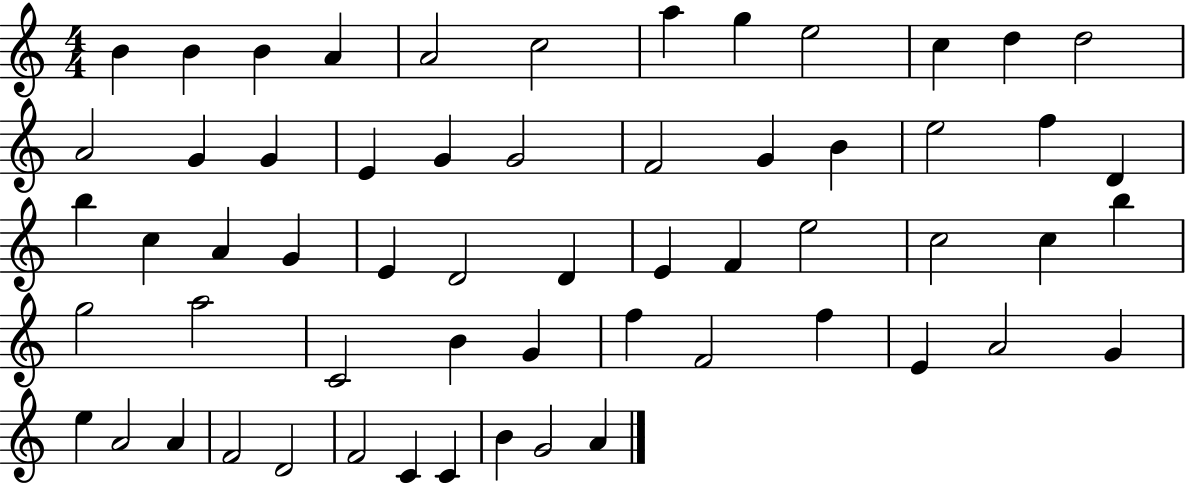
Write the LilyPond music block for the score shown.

{
  \clef treble
  \numericTimeSignature
  \time 4/4
  \key c \major
  b'4 b'4 b'4 a'4 | a'2 c''2 | a''4 g''4 e''2 | c''4 d''4 d''2 | \break a'2 g'4 g'4 | e'4 g'4 g'2 | f'2 g'4 b'4 | e''2 f''4 d'4 | \break b''4 c''4 a'4 g'4 | e'4 d'2 d'4 | e'4 f'4 e''2 | c''2 c''4 b''4 | \break g''2 a''2 | c'2 b'4 g'4 | f''4 f'2 f''4 | e'4 a'2 g'4 | \break e''4 a'2 a'4 | f'2 d'2 | f'2 c'4 c'4 | b'4 g'2 a'4 | \break \bar "|."
}